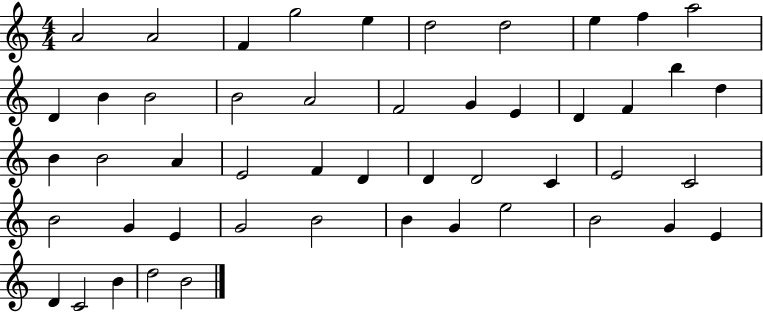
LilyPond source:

{
  \clef treble
  \numericTimeSignature
  \time 4/4
  \key c \major
  a'2 a'2 | f'4 g''2 e''4 | d''2 d''2 | e''4 f''4 a''2 | \break d'4 b'4 b'2 | b'2 a'2 | f'2 g'4 e'4 | d'4 f'4 b''4 d''4 | \break b'4 b'2 a'4 | e'2 f'4 d'4 | d'4 d'2 c'4 | e'2 c'2 | \break b'2 g'4 e'4 | g'2 b'2 | b'4 g'4 e''2 | b'2 g'4 e'4 | \break d'4 c'2 b'4 | d''2 b'2 | \bar "|."
}